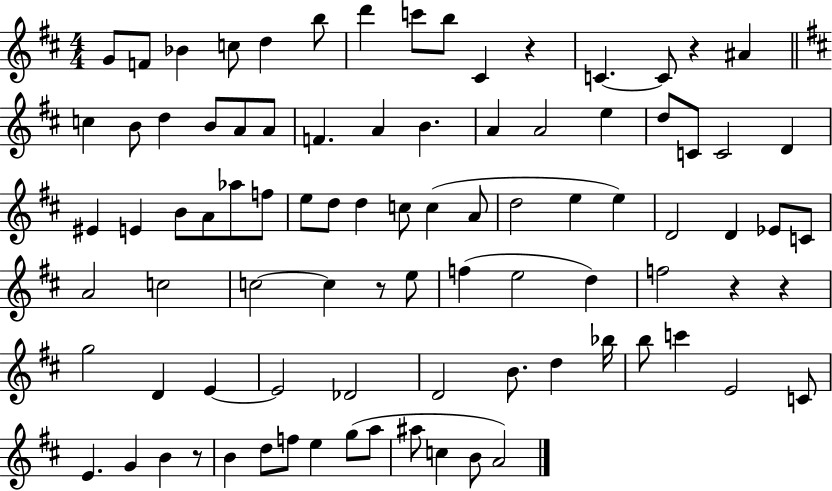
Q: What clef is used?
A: treble